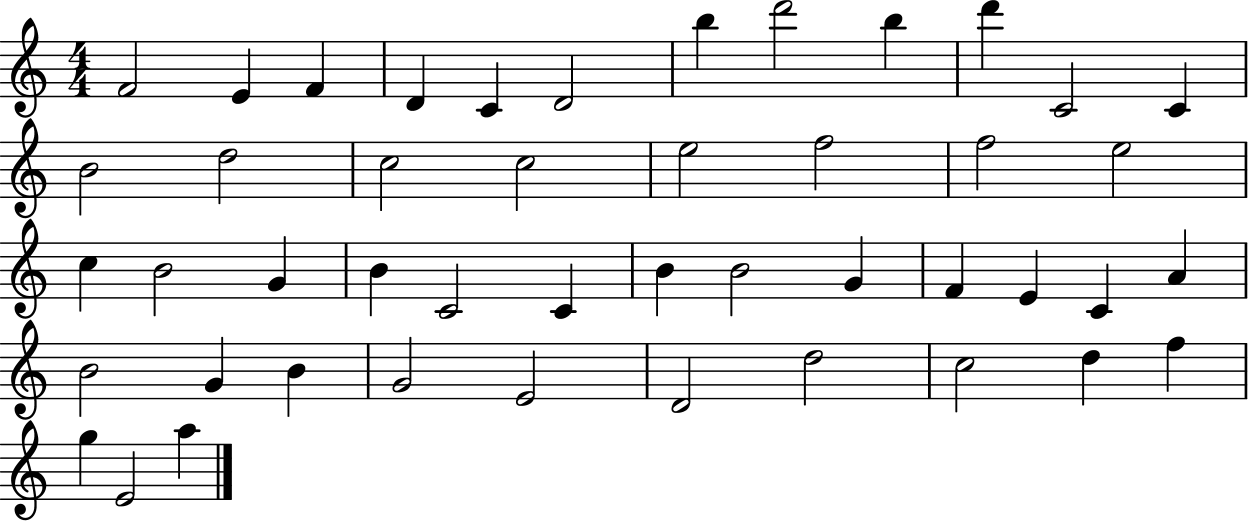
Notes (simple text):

F4/h E4/q F4/q D4/q C4/q D4/h B5/q D6/h B5/q D6/q C4/h C4/q B4/h D5/h C5/h C5/h E5/h F5/h F5/h E5/h C5/q B4/h G4/q B4/q C4/h C4/q B4/q B4/h G4/q F4/q E4/q C4/q A4/q B4/h G4/q B4/q G4/h E4/h D4/h D5/h C5/h D5/q F5/q G5/q E4/h A5/q